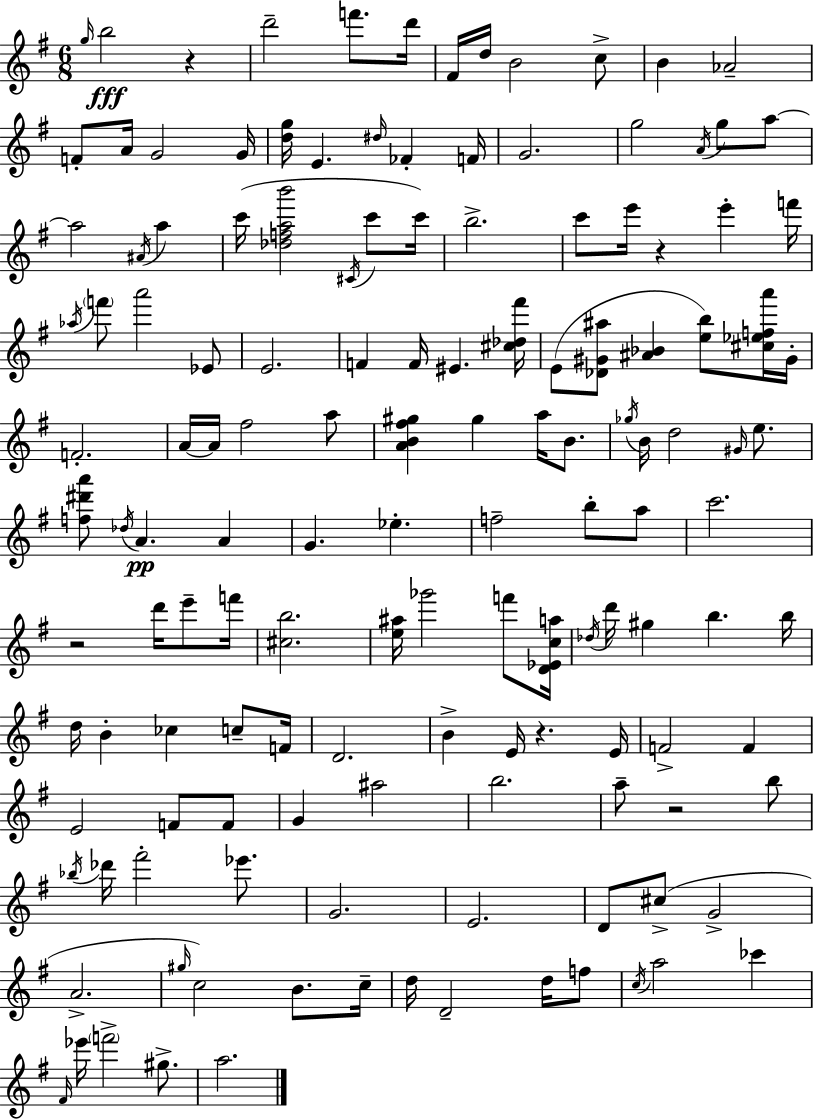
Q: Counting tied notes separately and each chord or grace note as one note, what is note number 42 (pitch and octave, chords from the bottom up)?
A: Eb4